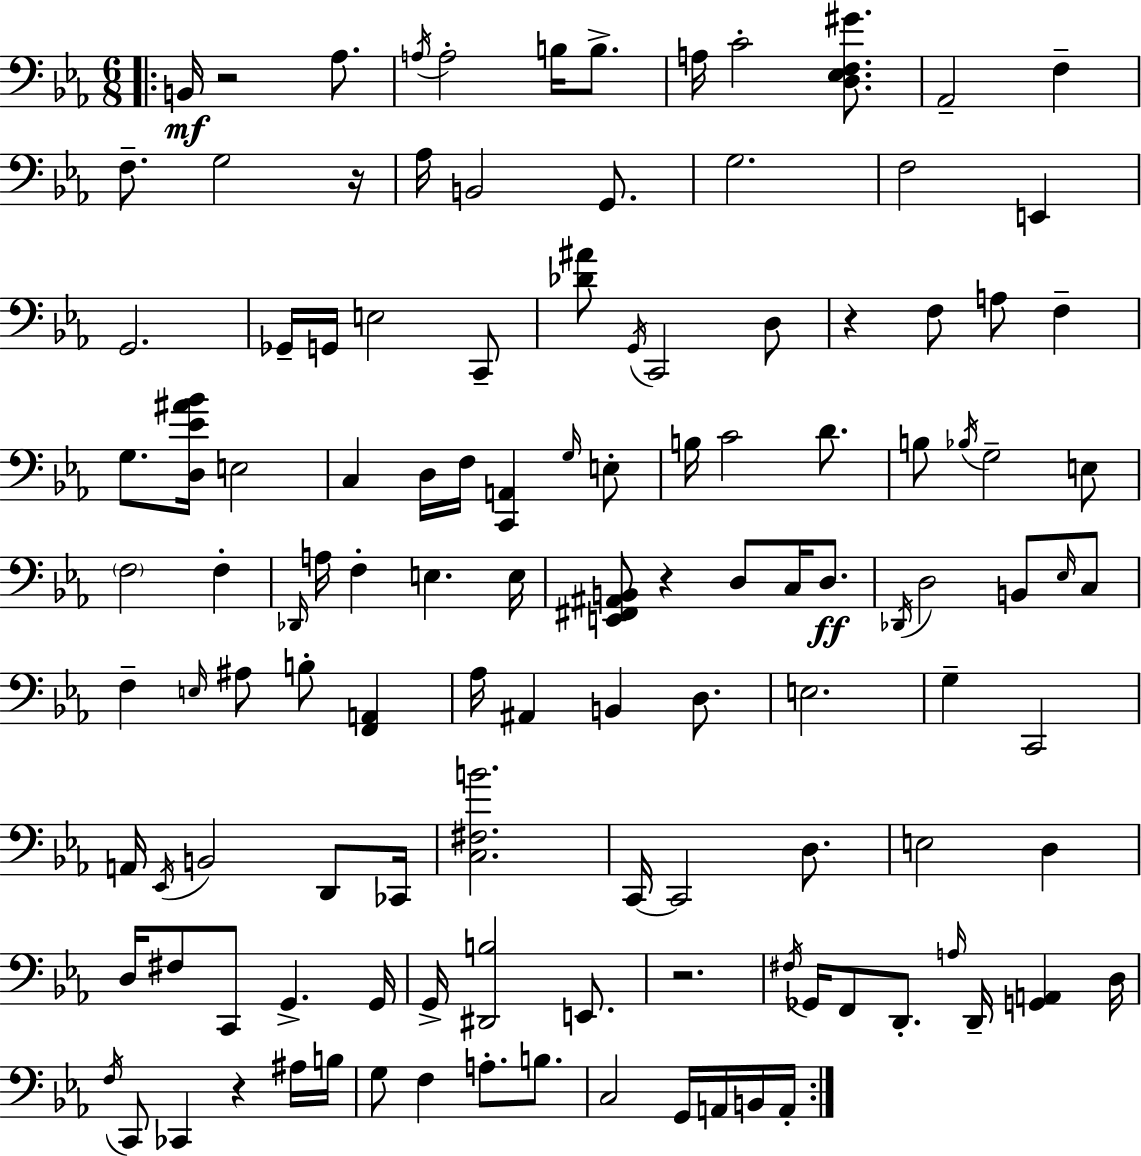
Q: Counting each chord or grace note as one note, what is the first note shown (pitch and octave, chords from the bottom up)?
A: B2